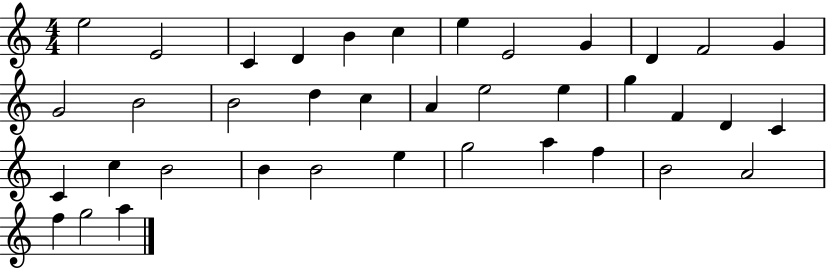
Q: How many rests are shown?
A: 0